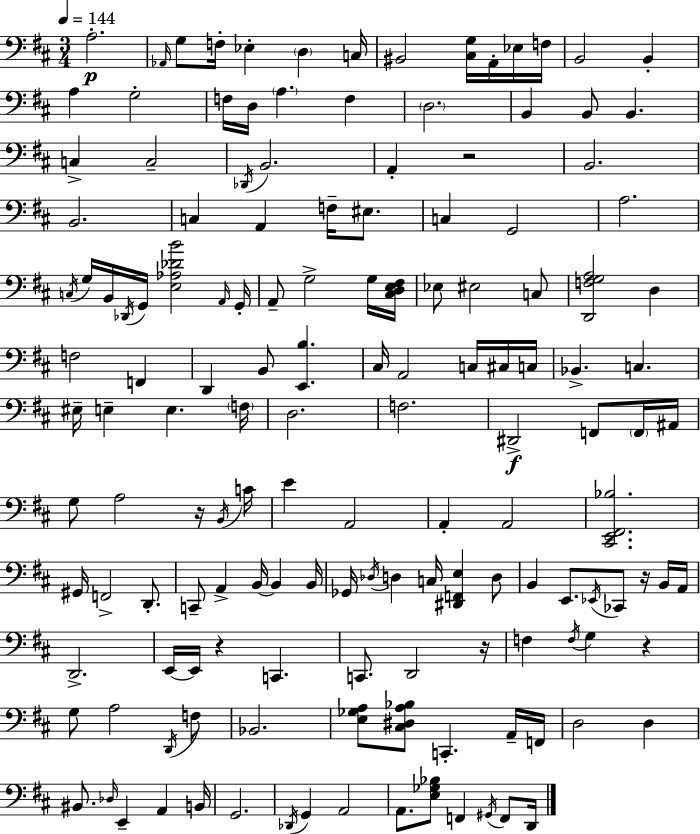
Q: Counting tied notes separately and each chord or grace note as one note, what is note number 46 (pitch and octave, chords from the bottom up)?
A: G2